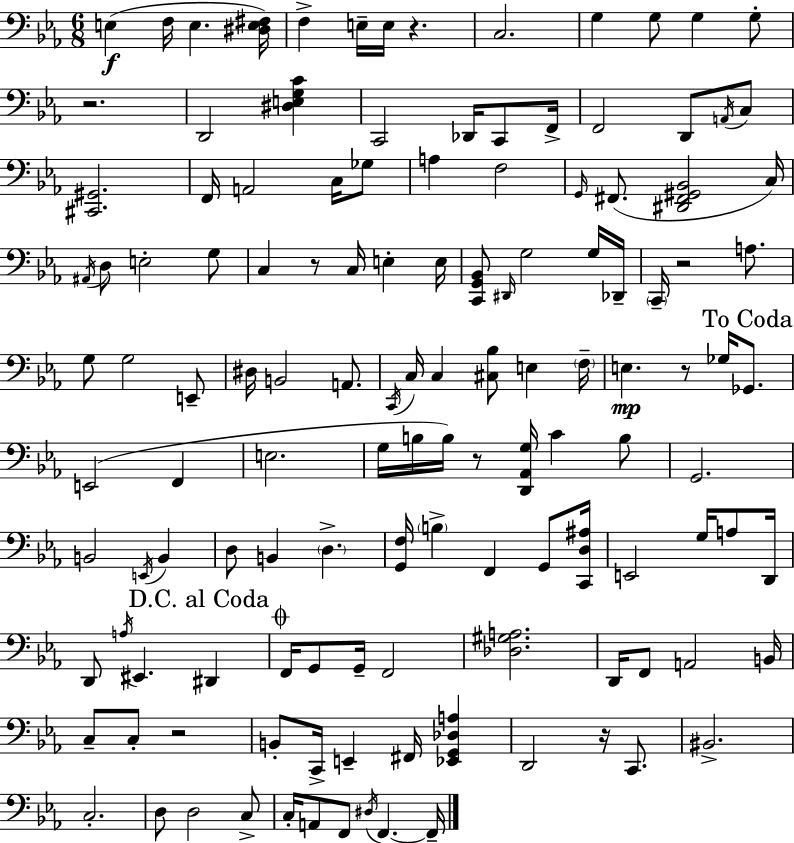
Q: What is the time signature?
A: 6/8